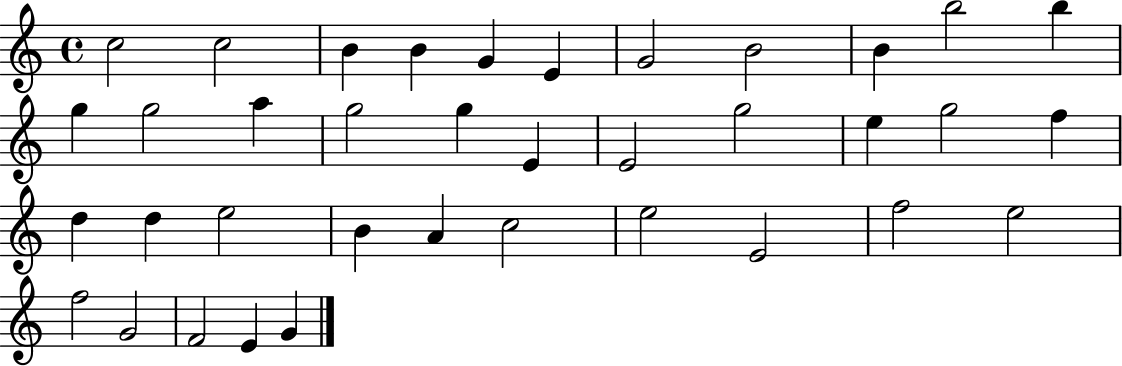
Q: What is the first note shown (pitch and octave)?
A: C5